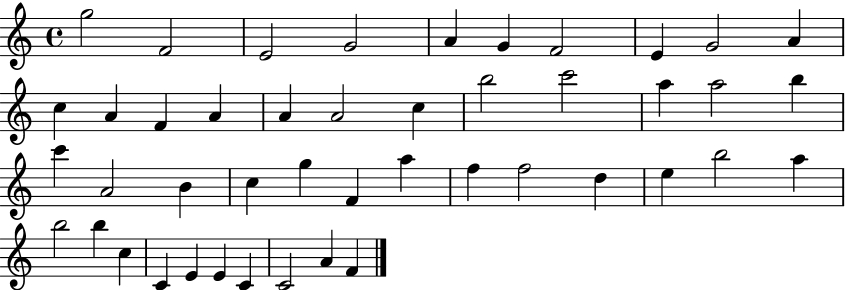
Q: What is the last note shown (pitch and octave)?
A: F4